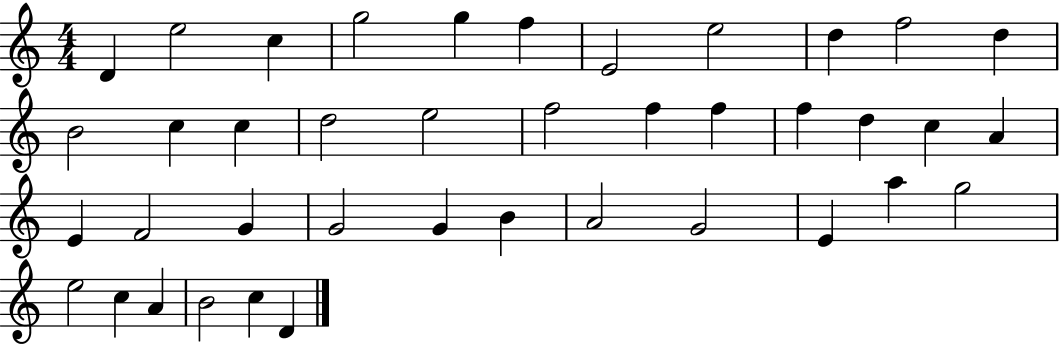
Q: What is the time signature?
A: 4/4